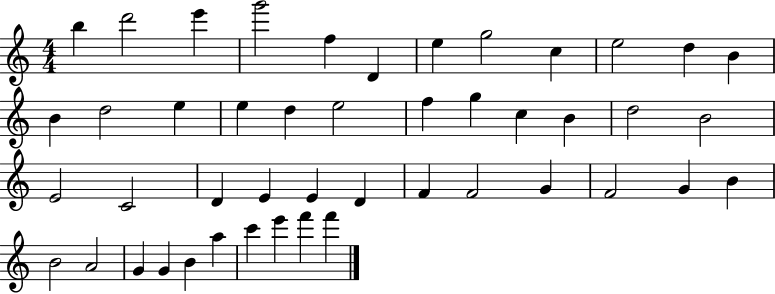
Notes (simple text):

B5/q D6/h E6/q G6/h F5/q D4/q E5/q G5/h C5/q E5/h D5/q B4/q B4/q D5/h E5/q E5/q D5/q E5/h F5/q G5/q C5/q B4/q D5/h B4/h E4/h C4/h D4/q E4/q E4/q D4/q F4/q F4/h G4/q F4/h G4/q B4/q B4/h A4/h G4/q G4/q B4/q A5/q C6/q E6/q F6/q F6/q